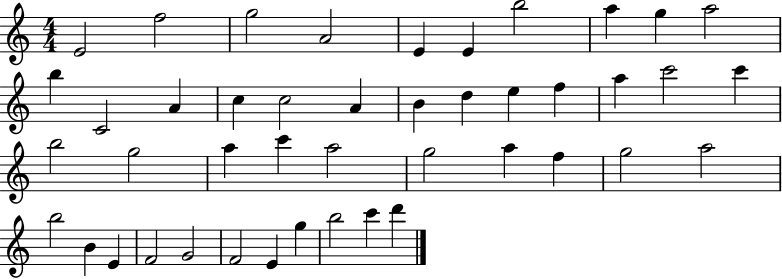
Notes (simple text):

E4/h F5/h G5/h A4/h E4/q E4/q B5/h A5/q G5/q A5/h B5/q C4/h A4/q C5/q C5/h A4/q B4/q D5/q E5/q F5/q A5/q C6/h C6/q B5/h G5/h A5/q C6/q A5/h G5/h A5/q F5/q G5/h A5/h B5/h B4/q E4/q F4/h G4/h F4/h E4/q G5/q B5/h C6/q D6/q